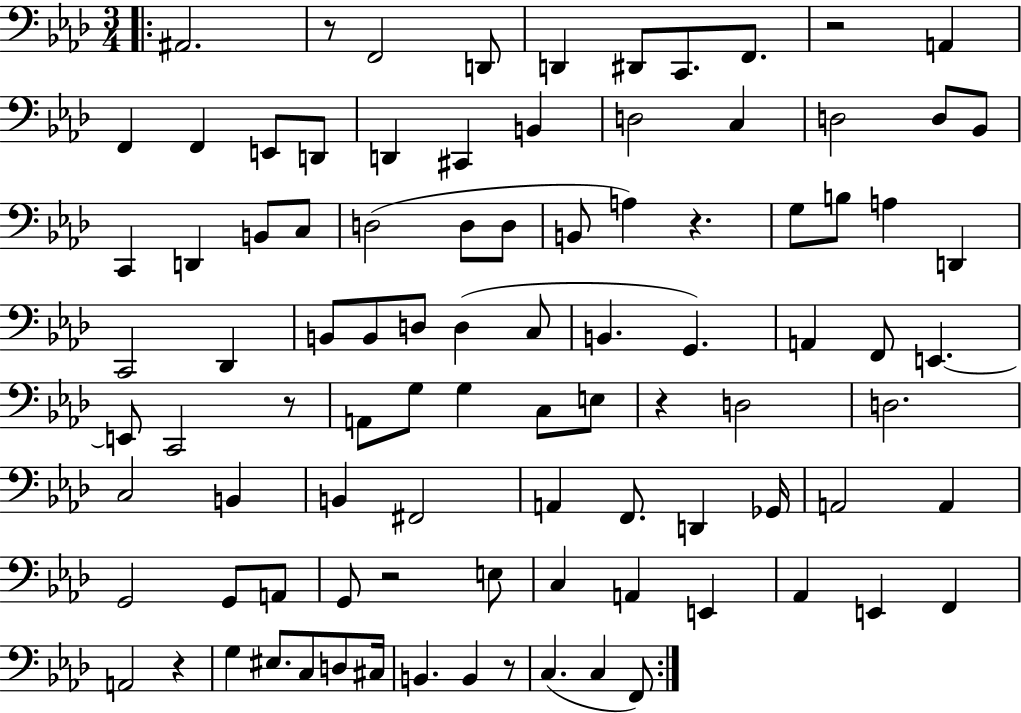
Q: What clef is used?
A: bass